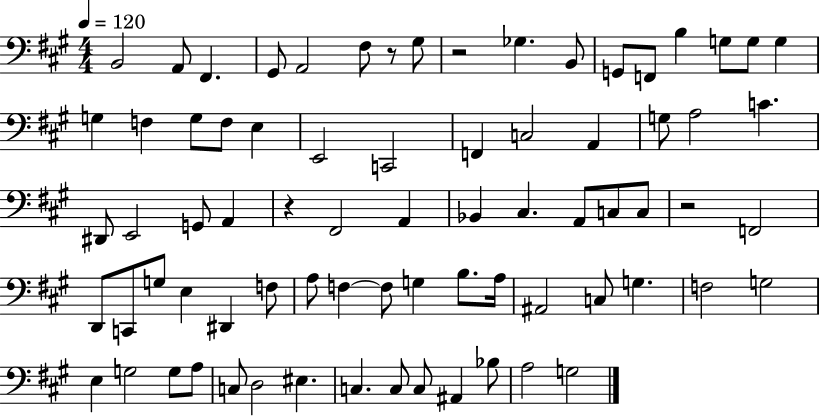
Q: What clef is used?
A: bass